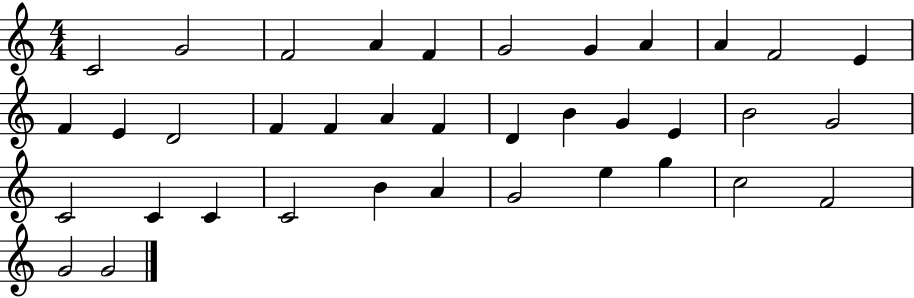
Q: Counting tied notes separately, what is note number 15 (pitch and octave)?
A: F4